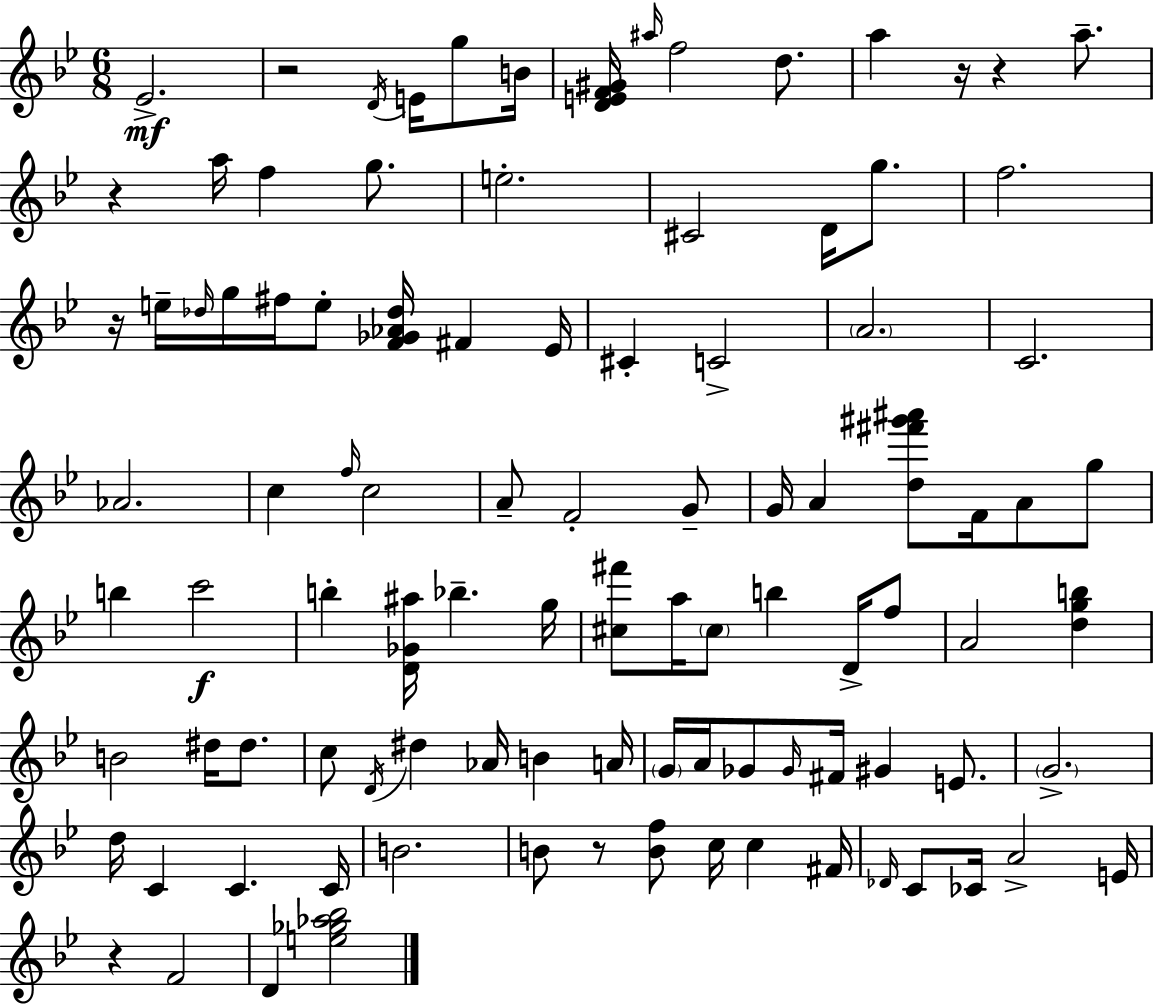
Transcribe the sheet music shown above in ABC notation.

X:1
T:
M:6/8
L:1/8
K:Bb
!mf!!accent!E6 | z4 {/D/2} =E/2 g =B/2 | [D=EF^G]/2 {^a/2} f4 d3/2 | a2 z/2 z2 !tenuto!a3/2 |
z2 a/2 f2 g3/2 | .=e6 | ^C4 D/2 g3/2 | f6 |
z/2 !tenuto!=e/2 {_d/2} g/2 ^f/2 .=e [=F_G_A_d]/2 ^F2 _E/2 | .^C2 !accent!=C4 | A6 | C6 |
_A6 | c2 {f/2} c4 | !tenuto!A .F4 !tenuto!G | G/2 A2 [d^f'^g'^a'] =F/2 =A =g |
=b2 !f!c'4 | .=b2 [D_G^a]/2 !tenuto!_b3 =g/2 | [^c^f'] a/2 ^c =b2 !accent!D/2 =f | A4 [dg=b]2 |
=B4 ^d/2 ^d3/2 | c {/D/2} ^d2 _A/2 =B2 =A/2 | G/2 A/2 _G {_G/2} ^F/2 ^G2 =E3/2 | !accent!G6 |
d/2 C2 C3 C/2 | =B6 | =B z [=Bf] c/2 c2 ^F/2 | {_D/2} C _C/2 !accent!A4 =E/2 |
z2 F4 | D2 [=e_g_ab]4 |]